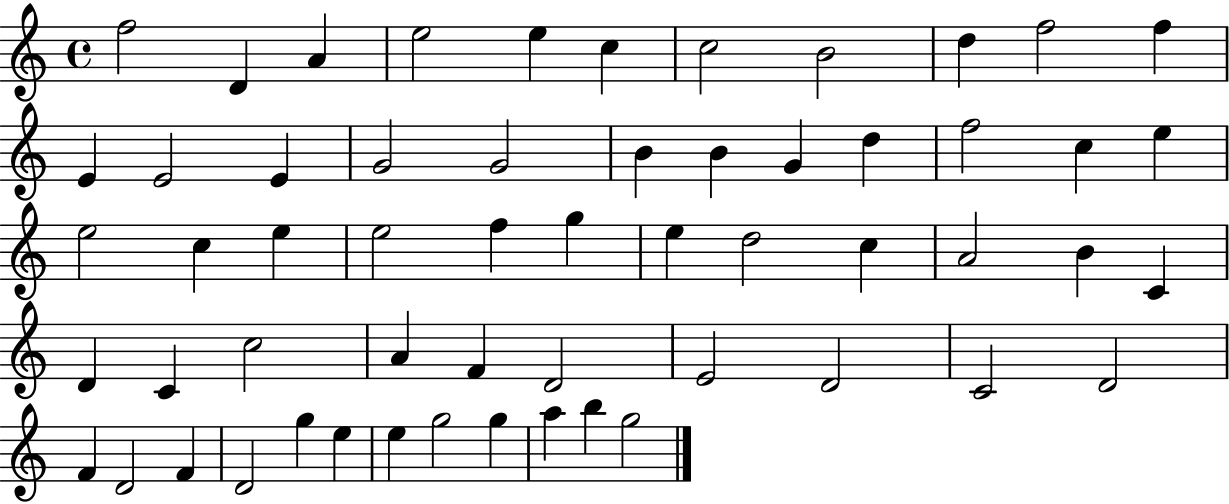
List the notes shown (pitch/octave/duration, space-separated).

F5/h D4/q A4/q E5/h E5/q C5/q C5/h B4/h D5/q F5/h F5/q E4/q E4/h E4/q G4/h G4/h B4/q B4/q G4/q D5/q F5/h C5/q E5/q E5/h C5/q E5/q E5/h F5/q G5/q E5/q D5/h C5/q A4/h B4/q C4/q D4/q C4/q C5/h A4/q F4/q D4/h E4/h D4/h C4/h D4/h F4/q D4/h F4/q D4/h G5/q E5/q E5/q G5/h G5/q A5/q B5/q G5/h